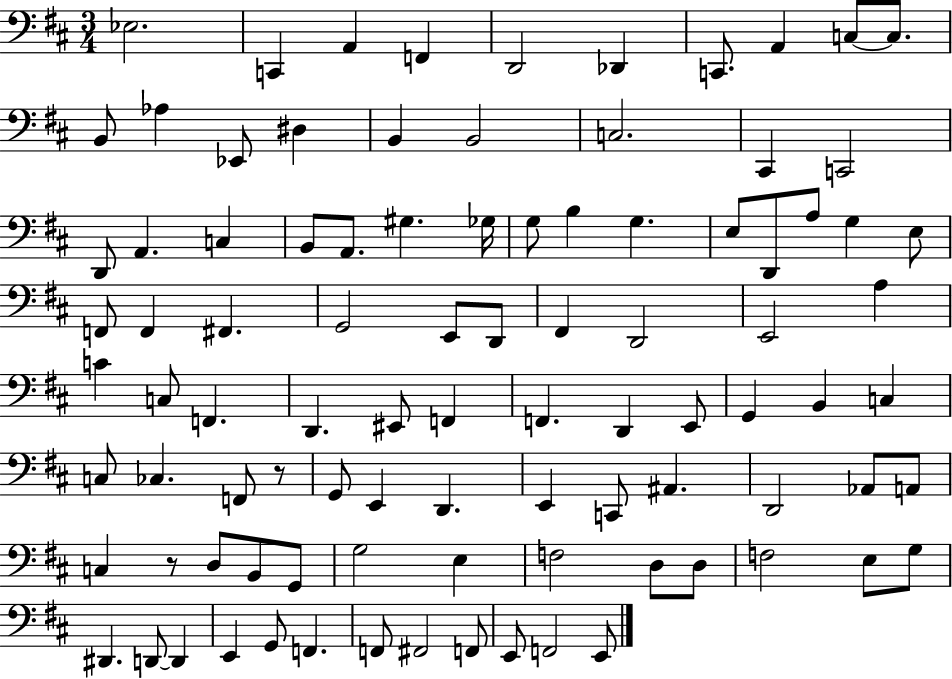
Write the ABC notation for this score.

X:1
T:
M:3/4
L:1/8
K:D clef=bass
_E,6 | =C,,2 A,,2 =F,,2 | D,,4 _D,,2 | =C,,3/2 A,,2 =C,- =C,3/2 |
B,, _A,2 _E,, ^D,2 | B,,2 B,,4 | =C,6 | C,,2 =C,,4 |
D,, A,,3 =C,2 | B,, A,,3/2 ^G,3 _G,/2 | G, B,2 G,3 | E, D,, A, G,2 E, |
=F,, =F,,2 ^F,,3 | G,,4 E,, D,, | F,,2 D,,4 | E,,4 A,2 |
=C2 =C, =F,,3 | D,,3 ^E,, =F,,2 | =F,,3 D,,2 E,, | G,,2 B,,2 =C,2 |
=C, _C,3 =F,, z | G,, E,,2 D,,3 | E,,2 =C,, ^A,,3 | D,,4 _A,, =A,, |
=C,2 z D, B,, G,, | G,4 E,2 | =F,4 D, D, | =F,4 E, G, |
^D,,3 =D,,- =D,,2 | E,,2 G,, =F,,3 | =F,, ^F,,4 =F,, | E,, =F,,4 E,, |]